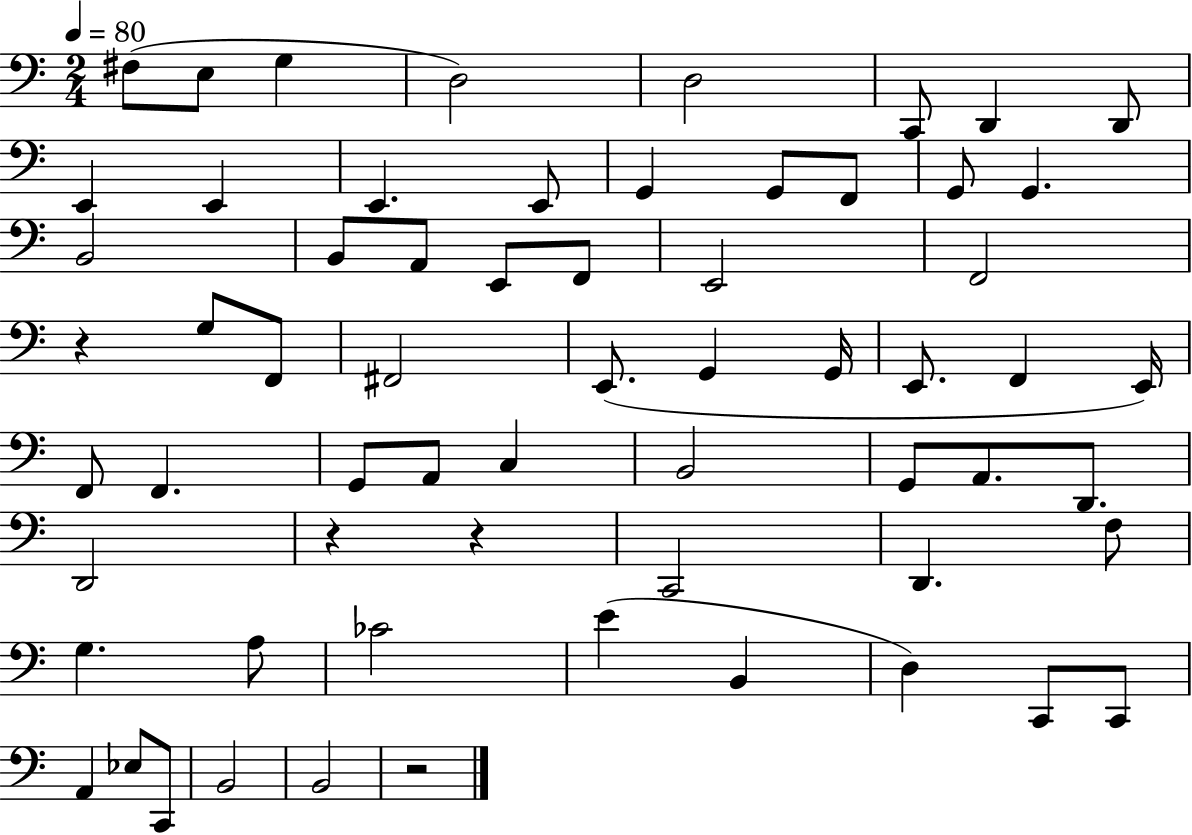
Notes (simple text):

F#3/e E3/e G3/q D3/h D3/h C2/e D2/q D2/e E2/q E2/q E2/q. E2/e G2/q G2/e F2/e G2/e G2/q. B2/h B2/e A2/e E2/e F2/e E2/h F2/h R/q G3/e F2/e F#2/h E2/e. G2/q G2/s E2/e. F2/q E2/s F2/e F2/q. G2/e A2/e C3/q B2/h G2/e A2/e. D2/e. D2/h R/q R/q C2/h D2/q. F3/e G3/q. A3/e Cb4/h E4/q B2/q D3/q C2/e C2/e A2/q Eb3/e C2/e B2/h B2/h R/h